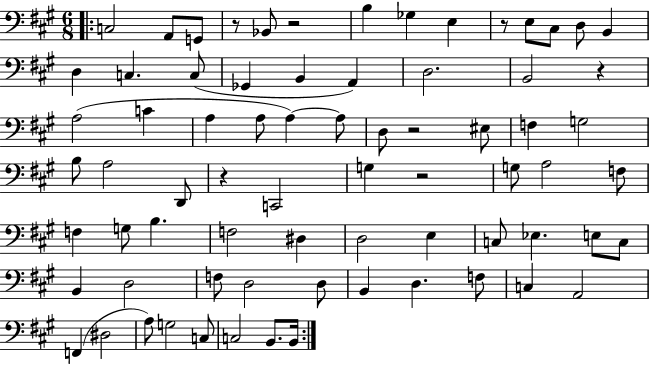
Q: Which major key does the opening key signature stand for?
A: A major